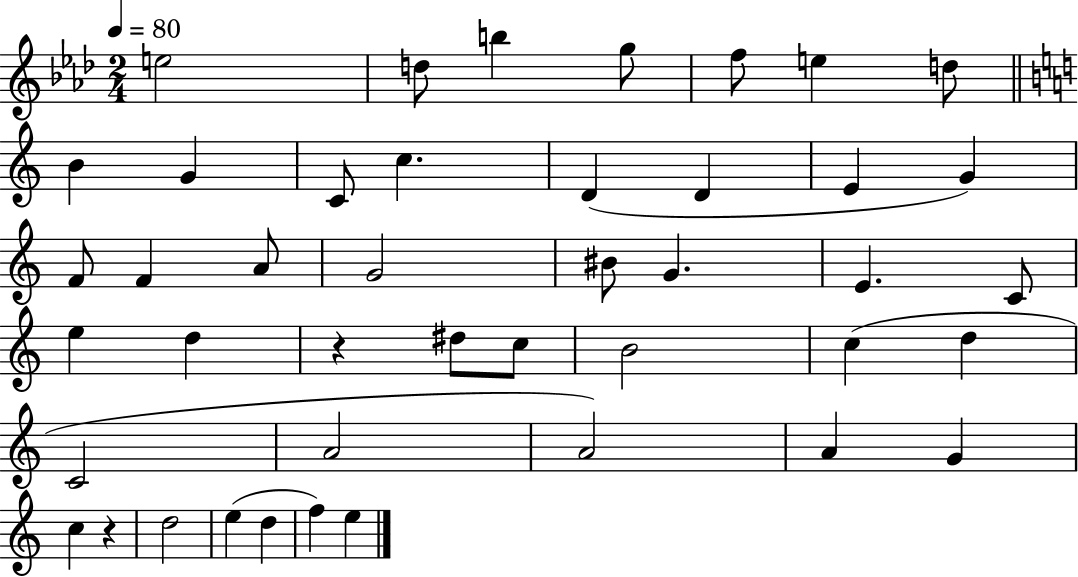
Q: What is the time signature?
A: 2/4